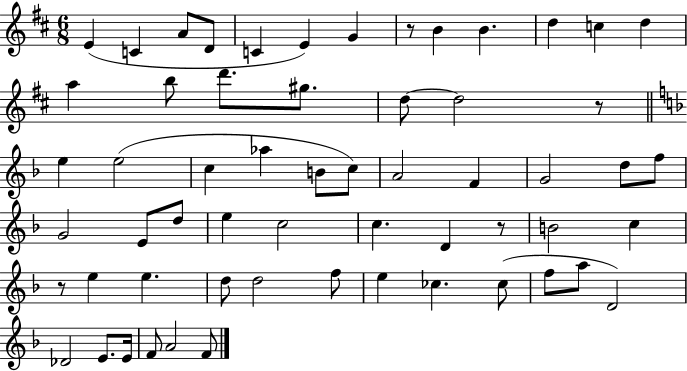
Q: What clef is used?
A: treble